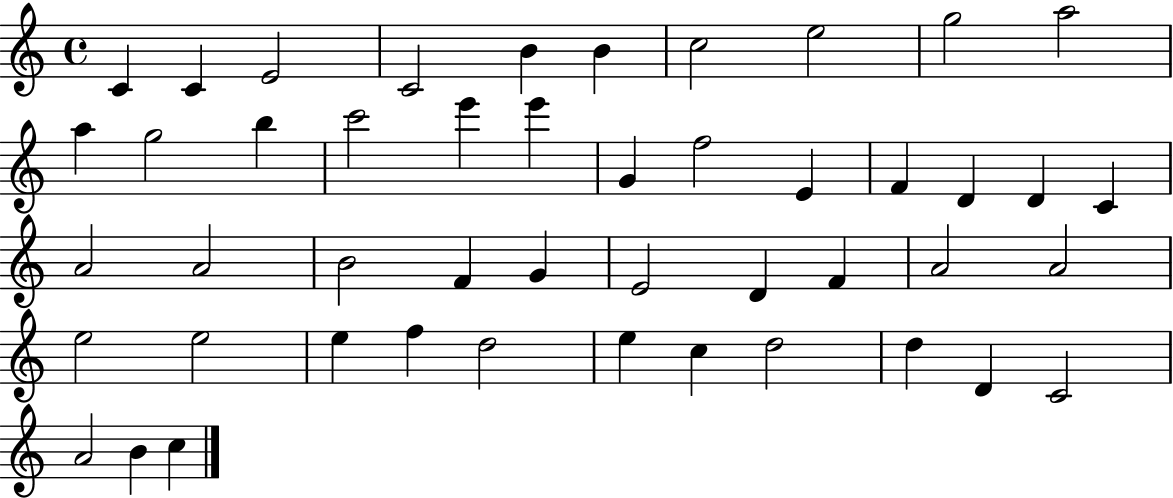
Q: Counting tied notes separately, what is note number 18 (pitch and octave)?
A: F5